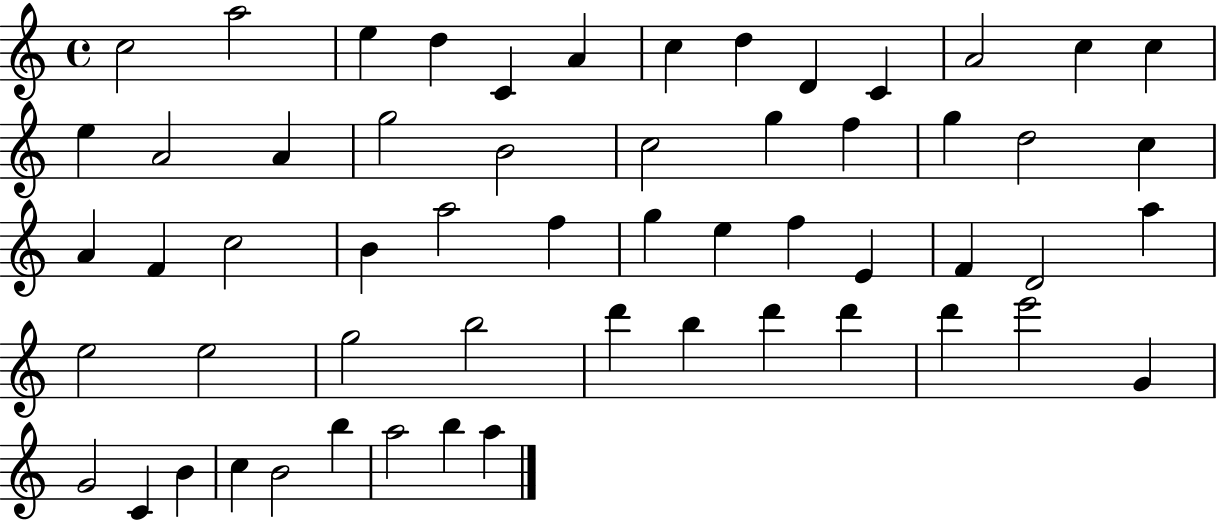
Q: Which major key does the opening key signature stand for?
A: C major